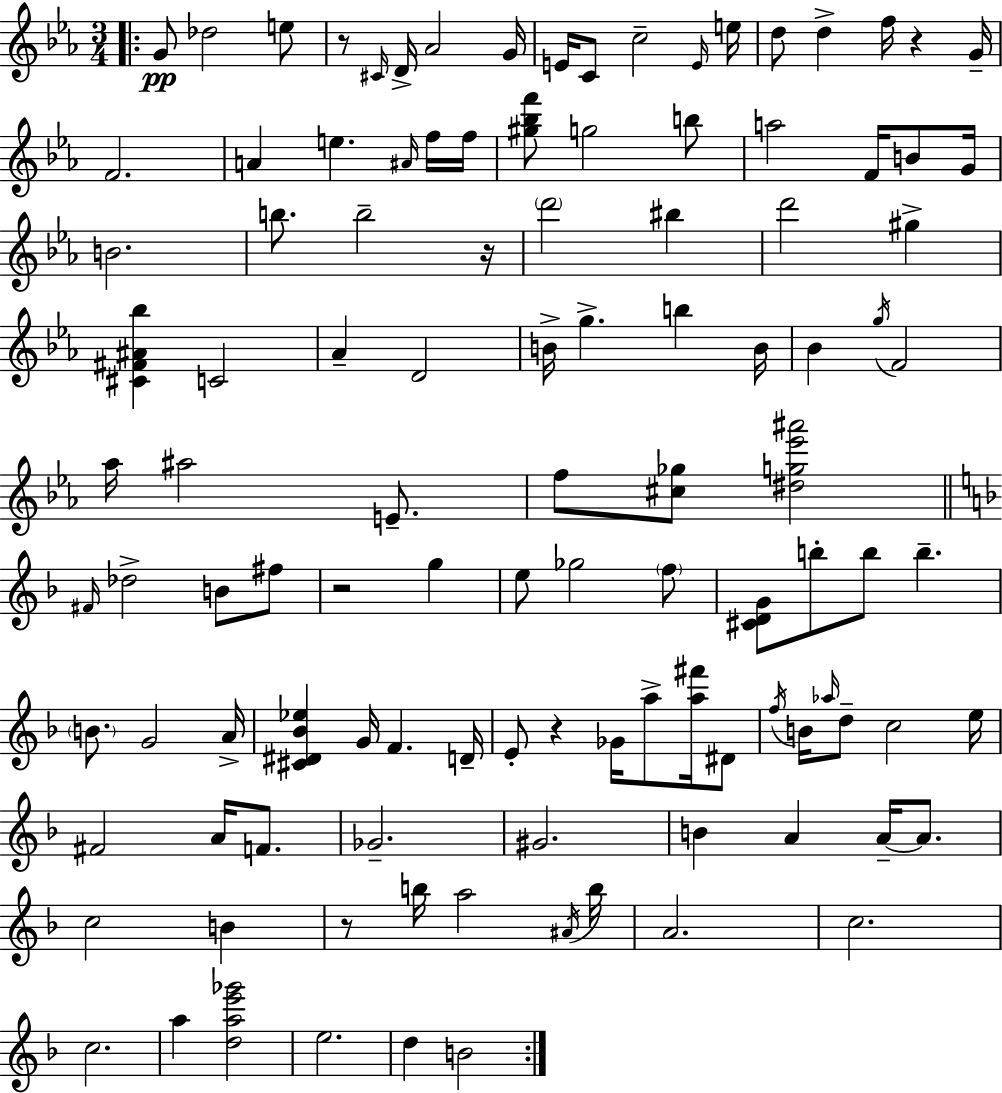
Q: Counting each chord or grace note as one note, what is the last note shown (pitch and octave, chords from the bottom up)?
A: B4